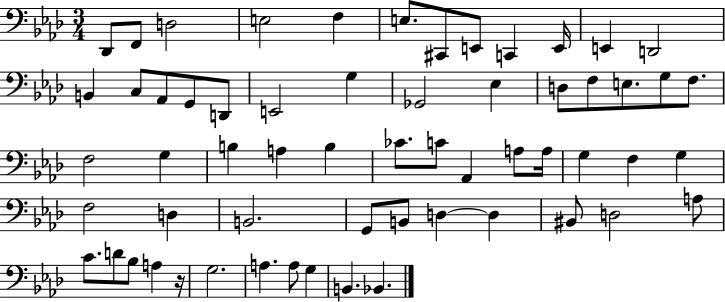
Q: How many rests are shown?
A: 1